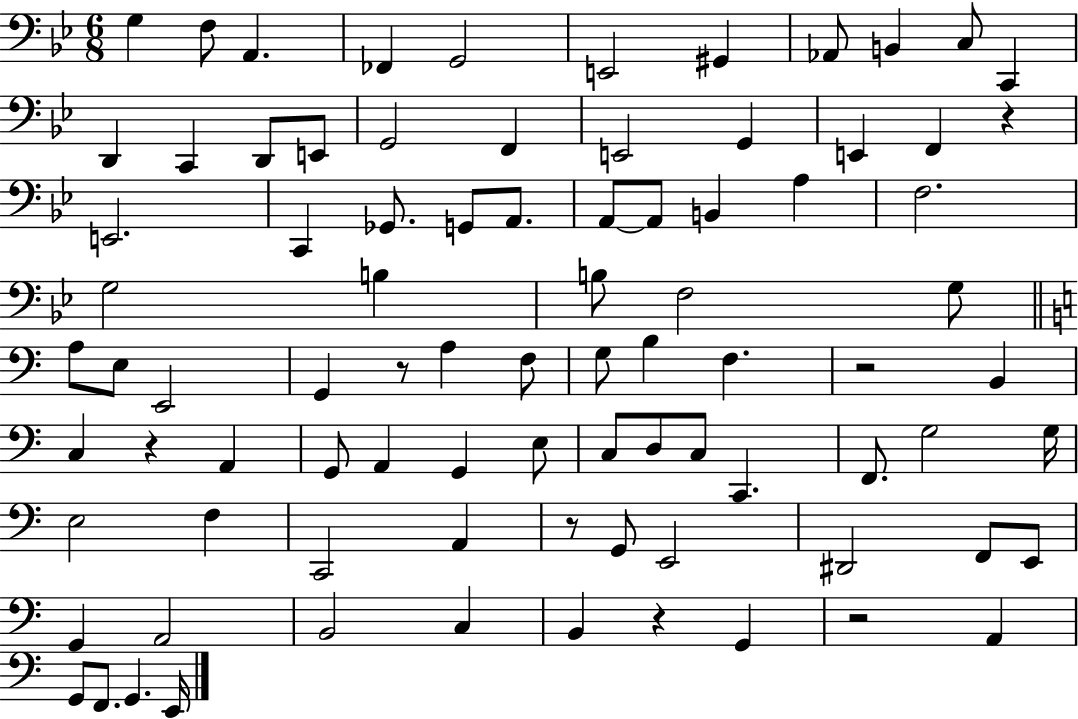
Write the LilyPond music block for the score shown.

{
  \clef bass
  \numericTimeSignature
  \time 6/8
  \key bes \major
  g4 f8 a,4. | fes,4 g,2 | e,2 gis,4 | aes,8 b,4 c8 c,4 | \break d,4 c,4 d,8 e,8 | g,2 f,4 | e,2 g,4 | e,4 f,4 r4 | \break e,2. | c,4 ges,8. g,8 a,8. | a,8~ a,8 b,4 a4 | f2. | \break g2 b4 | b8 f2 g8 | \bar "||" \break \key a \minor a8 e8 e,2 | g,4 r8 a4 f8 | g8 b4 f4. | r2 b,4 | \break c4 r4 a,4 | g,8 a,4 g,4 e8 | c8 d8 c8 c,4. | f,8. g2 g16 | \break e2 f4 | c,2 a,4 | r8 g,8 e,2 | dis,2 f,8 e,8 | \break g,4 a,2 | b,2 c4 | b,4 r4 g,4 | r2 a,4 | \break g,8 f,8. g,4. e,16 | \bar "|."
}